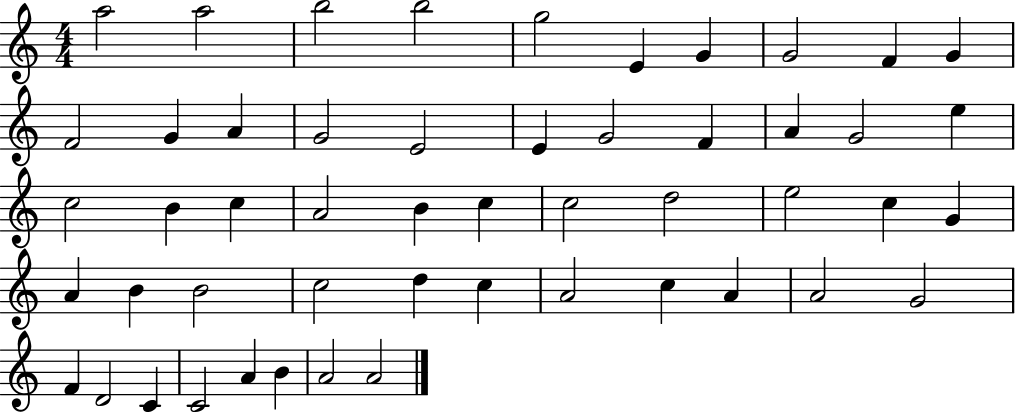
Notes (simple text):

A5/h A5/h B5/h B5/h G5/h E4/q G4/q G4/h F4/q G4/q F4/h G4/q A4/q G4/h E4/h E4/q G4/h F4/q A4/q G4/h E5/q C5/h B4/q C5/q A4/h B4/q C5/q C5/h D5/h E5/h C5/q G4/q A4/q B4/q B4/h C5/h D5/q C5/q A4/h C5/q A4/q A4/h G4/h F4/q D4/h C4/q C4/h A4/q B4/q A4/h A4/h